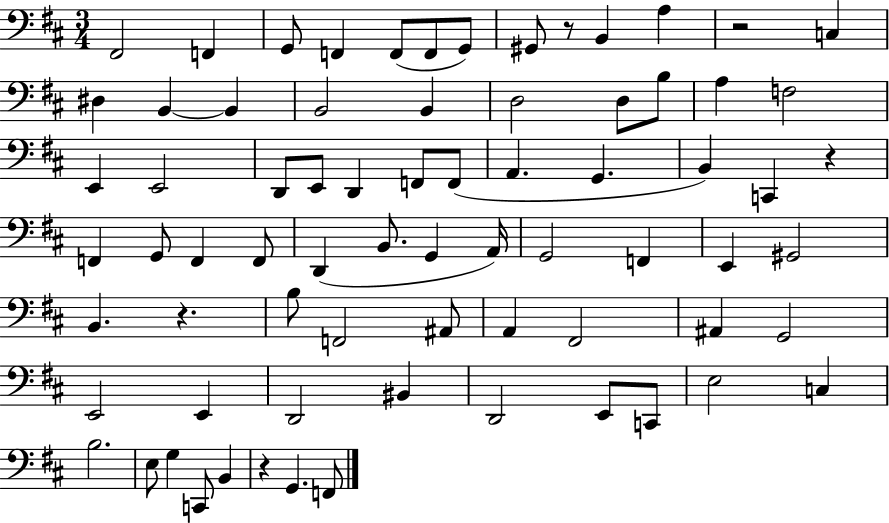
X:1
T:
M:3/4
L:1/8
K:D clef=bass
F,,4 =F,,2 | G,, =F,,2 (=F,, =F,, G,,) | ^G,, z B,,2 A,2 | z4 =C,2 |
^D,2 B,,2- B,,2 | B,,4 B,,2 | D,4 D, B, | A,2 =F,4 |
E,,2 E,,4 | D,, E,, D,,2 =F,, (=F,, | A,,3 G,,3 | B,,2) =C,,2 z2 |
=F,,2 G,, =F,,2 =F,, | (D,,2 B,,3/2 G,,2 A,,/2) | G,,4 =F,,2 | E,,2 ^G,,4 |
B,,3 z3 | B, =F,,4 ^A,, | A,,2 F,,4 | ^A,,2 G,,4 |
E,,4 E,,2 | D,,4 ^B,,2 | D,,4 E,, =C,, | E,4 =C,2 |
B,6 | E, G,2 =C,, B,,2 | z2 G,,3 =F,, |]